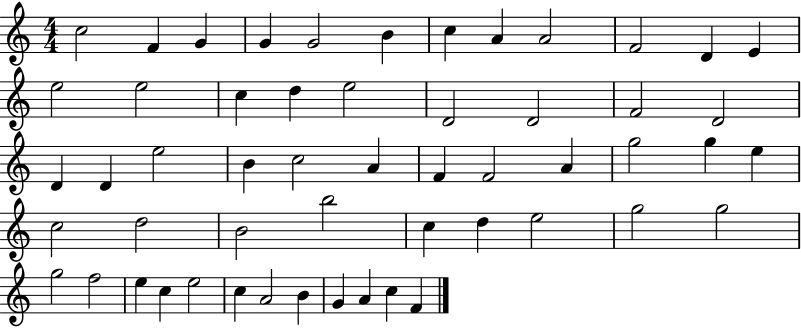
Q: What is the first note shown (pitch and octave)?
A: C5